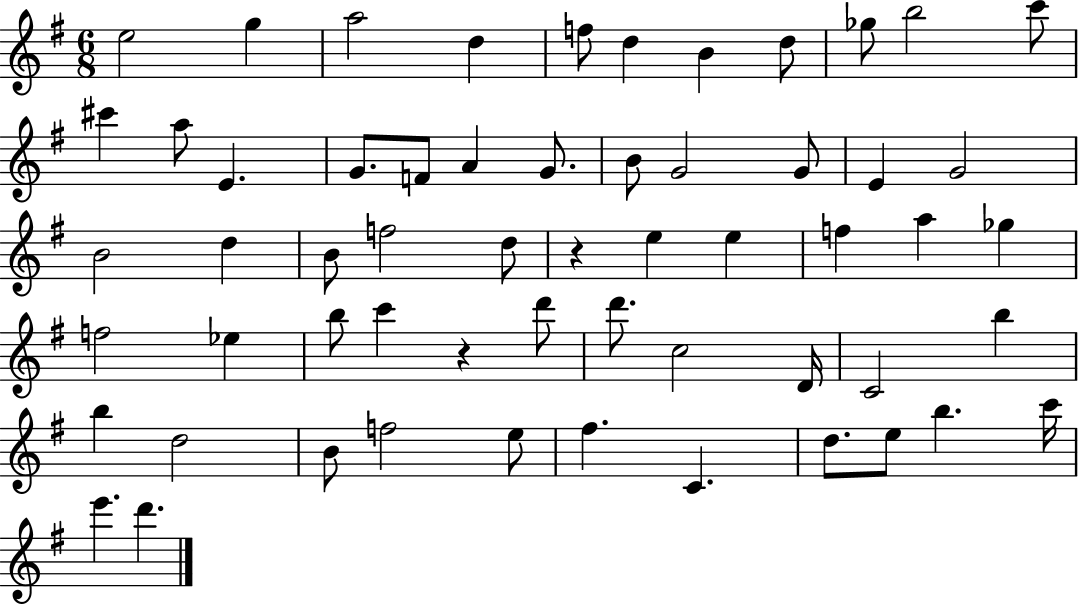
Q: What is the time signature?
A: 6/8